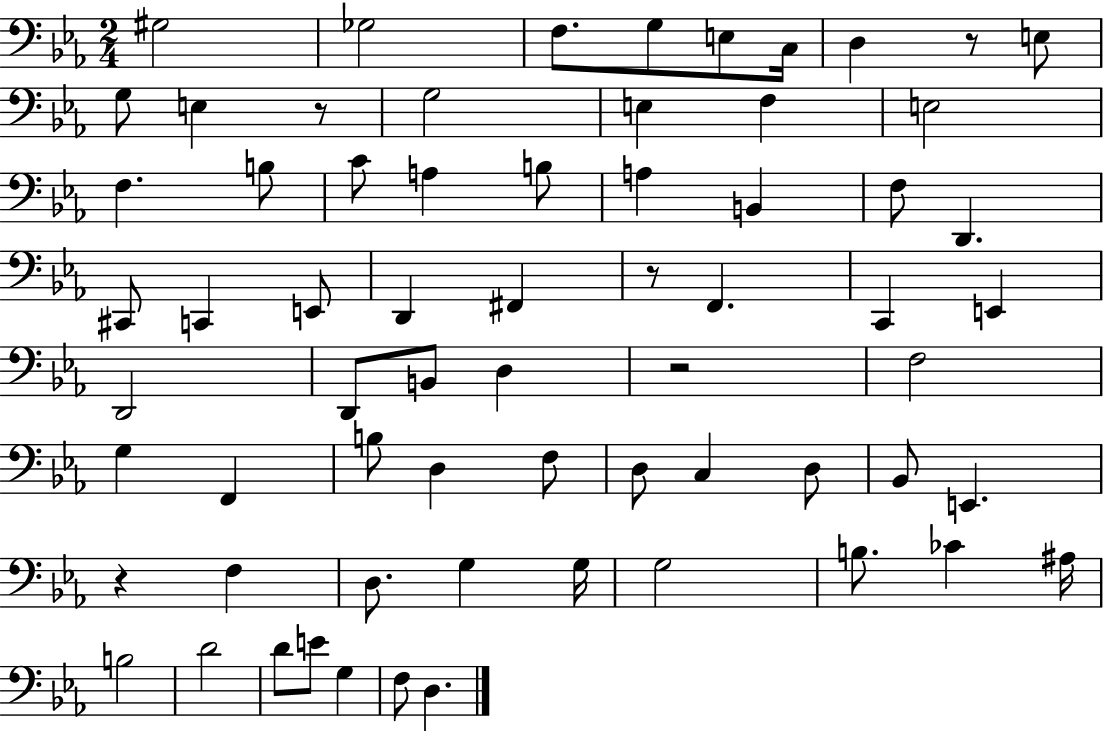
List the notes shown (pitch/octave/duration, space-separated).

G#3/h Gb3/h F3/e. G3/e E3/e C3/s D3/q R/e E3/e G3/e E3/q R/e G3/h E3/q F3/q E3/h F3/q. B3/e C4/e A3/q B3/e A3/q B2/q F3/e D2/q. C#2/e C2/q E2/e D2/q F#2/q R/e F2/q. C2/q E2/q D2/h D2/e B2/e D3/q R/h F3/h G3/q F2/q B3/e D3/q F3/e D3/e C3/q D3/e Bb2/e E2/q. R/q F3/q D3/e. G3/q G3/s G3/h B3/e. Cb4/q A#3/s B3/h D4/h D4/e E4/e G3/q F3/e D3/q.